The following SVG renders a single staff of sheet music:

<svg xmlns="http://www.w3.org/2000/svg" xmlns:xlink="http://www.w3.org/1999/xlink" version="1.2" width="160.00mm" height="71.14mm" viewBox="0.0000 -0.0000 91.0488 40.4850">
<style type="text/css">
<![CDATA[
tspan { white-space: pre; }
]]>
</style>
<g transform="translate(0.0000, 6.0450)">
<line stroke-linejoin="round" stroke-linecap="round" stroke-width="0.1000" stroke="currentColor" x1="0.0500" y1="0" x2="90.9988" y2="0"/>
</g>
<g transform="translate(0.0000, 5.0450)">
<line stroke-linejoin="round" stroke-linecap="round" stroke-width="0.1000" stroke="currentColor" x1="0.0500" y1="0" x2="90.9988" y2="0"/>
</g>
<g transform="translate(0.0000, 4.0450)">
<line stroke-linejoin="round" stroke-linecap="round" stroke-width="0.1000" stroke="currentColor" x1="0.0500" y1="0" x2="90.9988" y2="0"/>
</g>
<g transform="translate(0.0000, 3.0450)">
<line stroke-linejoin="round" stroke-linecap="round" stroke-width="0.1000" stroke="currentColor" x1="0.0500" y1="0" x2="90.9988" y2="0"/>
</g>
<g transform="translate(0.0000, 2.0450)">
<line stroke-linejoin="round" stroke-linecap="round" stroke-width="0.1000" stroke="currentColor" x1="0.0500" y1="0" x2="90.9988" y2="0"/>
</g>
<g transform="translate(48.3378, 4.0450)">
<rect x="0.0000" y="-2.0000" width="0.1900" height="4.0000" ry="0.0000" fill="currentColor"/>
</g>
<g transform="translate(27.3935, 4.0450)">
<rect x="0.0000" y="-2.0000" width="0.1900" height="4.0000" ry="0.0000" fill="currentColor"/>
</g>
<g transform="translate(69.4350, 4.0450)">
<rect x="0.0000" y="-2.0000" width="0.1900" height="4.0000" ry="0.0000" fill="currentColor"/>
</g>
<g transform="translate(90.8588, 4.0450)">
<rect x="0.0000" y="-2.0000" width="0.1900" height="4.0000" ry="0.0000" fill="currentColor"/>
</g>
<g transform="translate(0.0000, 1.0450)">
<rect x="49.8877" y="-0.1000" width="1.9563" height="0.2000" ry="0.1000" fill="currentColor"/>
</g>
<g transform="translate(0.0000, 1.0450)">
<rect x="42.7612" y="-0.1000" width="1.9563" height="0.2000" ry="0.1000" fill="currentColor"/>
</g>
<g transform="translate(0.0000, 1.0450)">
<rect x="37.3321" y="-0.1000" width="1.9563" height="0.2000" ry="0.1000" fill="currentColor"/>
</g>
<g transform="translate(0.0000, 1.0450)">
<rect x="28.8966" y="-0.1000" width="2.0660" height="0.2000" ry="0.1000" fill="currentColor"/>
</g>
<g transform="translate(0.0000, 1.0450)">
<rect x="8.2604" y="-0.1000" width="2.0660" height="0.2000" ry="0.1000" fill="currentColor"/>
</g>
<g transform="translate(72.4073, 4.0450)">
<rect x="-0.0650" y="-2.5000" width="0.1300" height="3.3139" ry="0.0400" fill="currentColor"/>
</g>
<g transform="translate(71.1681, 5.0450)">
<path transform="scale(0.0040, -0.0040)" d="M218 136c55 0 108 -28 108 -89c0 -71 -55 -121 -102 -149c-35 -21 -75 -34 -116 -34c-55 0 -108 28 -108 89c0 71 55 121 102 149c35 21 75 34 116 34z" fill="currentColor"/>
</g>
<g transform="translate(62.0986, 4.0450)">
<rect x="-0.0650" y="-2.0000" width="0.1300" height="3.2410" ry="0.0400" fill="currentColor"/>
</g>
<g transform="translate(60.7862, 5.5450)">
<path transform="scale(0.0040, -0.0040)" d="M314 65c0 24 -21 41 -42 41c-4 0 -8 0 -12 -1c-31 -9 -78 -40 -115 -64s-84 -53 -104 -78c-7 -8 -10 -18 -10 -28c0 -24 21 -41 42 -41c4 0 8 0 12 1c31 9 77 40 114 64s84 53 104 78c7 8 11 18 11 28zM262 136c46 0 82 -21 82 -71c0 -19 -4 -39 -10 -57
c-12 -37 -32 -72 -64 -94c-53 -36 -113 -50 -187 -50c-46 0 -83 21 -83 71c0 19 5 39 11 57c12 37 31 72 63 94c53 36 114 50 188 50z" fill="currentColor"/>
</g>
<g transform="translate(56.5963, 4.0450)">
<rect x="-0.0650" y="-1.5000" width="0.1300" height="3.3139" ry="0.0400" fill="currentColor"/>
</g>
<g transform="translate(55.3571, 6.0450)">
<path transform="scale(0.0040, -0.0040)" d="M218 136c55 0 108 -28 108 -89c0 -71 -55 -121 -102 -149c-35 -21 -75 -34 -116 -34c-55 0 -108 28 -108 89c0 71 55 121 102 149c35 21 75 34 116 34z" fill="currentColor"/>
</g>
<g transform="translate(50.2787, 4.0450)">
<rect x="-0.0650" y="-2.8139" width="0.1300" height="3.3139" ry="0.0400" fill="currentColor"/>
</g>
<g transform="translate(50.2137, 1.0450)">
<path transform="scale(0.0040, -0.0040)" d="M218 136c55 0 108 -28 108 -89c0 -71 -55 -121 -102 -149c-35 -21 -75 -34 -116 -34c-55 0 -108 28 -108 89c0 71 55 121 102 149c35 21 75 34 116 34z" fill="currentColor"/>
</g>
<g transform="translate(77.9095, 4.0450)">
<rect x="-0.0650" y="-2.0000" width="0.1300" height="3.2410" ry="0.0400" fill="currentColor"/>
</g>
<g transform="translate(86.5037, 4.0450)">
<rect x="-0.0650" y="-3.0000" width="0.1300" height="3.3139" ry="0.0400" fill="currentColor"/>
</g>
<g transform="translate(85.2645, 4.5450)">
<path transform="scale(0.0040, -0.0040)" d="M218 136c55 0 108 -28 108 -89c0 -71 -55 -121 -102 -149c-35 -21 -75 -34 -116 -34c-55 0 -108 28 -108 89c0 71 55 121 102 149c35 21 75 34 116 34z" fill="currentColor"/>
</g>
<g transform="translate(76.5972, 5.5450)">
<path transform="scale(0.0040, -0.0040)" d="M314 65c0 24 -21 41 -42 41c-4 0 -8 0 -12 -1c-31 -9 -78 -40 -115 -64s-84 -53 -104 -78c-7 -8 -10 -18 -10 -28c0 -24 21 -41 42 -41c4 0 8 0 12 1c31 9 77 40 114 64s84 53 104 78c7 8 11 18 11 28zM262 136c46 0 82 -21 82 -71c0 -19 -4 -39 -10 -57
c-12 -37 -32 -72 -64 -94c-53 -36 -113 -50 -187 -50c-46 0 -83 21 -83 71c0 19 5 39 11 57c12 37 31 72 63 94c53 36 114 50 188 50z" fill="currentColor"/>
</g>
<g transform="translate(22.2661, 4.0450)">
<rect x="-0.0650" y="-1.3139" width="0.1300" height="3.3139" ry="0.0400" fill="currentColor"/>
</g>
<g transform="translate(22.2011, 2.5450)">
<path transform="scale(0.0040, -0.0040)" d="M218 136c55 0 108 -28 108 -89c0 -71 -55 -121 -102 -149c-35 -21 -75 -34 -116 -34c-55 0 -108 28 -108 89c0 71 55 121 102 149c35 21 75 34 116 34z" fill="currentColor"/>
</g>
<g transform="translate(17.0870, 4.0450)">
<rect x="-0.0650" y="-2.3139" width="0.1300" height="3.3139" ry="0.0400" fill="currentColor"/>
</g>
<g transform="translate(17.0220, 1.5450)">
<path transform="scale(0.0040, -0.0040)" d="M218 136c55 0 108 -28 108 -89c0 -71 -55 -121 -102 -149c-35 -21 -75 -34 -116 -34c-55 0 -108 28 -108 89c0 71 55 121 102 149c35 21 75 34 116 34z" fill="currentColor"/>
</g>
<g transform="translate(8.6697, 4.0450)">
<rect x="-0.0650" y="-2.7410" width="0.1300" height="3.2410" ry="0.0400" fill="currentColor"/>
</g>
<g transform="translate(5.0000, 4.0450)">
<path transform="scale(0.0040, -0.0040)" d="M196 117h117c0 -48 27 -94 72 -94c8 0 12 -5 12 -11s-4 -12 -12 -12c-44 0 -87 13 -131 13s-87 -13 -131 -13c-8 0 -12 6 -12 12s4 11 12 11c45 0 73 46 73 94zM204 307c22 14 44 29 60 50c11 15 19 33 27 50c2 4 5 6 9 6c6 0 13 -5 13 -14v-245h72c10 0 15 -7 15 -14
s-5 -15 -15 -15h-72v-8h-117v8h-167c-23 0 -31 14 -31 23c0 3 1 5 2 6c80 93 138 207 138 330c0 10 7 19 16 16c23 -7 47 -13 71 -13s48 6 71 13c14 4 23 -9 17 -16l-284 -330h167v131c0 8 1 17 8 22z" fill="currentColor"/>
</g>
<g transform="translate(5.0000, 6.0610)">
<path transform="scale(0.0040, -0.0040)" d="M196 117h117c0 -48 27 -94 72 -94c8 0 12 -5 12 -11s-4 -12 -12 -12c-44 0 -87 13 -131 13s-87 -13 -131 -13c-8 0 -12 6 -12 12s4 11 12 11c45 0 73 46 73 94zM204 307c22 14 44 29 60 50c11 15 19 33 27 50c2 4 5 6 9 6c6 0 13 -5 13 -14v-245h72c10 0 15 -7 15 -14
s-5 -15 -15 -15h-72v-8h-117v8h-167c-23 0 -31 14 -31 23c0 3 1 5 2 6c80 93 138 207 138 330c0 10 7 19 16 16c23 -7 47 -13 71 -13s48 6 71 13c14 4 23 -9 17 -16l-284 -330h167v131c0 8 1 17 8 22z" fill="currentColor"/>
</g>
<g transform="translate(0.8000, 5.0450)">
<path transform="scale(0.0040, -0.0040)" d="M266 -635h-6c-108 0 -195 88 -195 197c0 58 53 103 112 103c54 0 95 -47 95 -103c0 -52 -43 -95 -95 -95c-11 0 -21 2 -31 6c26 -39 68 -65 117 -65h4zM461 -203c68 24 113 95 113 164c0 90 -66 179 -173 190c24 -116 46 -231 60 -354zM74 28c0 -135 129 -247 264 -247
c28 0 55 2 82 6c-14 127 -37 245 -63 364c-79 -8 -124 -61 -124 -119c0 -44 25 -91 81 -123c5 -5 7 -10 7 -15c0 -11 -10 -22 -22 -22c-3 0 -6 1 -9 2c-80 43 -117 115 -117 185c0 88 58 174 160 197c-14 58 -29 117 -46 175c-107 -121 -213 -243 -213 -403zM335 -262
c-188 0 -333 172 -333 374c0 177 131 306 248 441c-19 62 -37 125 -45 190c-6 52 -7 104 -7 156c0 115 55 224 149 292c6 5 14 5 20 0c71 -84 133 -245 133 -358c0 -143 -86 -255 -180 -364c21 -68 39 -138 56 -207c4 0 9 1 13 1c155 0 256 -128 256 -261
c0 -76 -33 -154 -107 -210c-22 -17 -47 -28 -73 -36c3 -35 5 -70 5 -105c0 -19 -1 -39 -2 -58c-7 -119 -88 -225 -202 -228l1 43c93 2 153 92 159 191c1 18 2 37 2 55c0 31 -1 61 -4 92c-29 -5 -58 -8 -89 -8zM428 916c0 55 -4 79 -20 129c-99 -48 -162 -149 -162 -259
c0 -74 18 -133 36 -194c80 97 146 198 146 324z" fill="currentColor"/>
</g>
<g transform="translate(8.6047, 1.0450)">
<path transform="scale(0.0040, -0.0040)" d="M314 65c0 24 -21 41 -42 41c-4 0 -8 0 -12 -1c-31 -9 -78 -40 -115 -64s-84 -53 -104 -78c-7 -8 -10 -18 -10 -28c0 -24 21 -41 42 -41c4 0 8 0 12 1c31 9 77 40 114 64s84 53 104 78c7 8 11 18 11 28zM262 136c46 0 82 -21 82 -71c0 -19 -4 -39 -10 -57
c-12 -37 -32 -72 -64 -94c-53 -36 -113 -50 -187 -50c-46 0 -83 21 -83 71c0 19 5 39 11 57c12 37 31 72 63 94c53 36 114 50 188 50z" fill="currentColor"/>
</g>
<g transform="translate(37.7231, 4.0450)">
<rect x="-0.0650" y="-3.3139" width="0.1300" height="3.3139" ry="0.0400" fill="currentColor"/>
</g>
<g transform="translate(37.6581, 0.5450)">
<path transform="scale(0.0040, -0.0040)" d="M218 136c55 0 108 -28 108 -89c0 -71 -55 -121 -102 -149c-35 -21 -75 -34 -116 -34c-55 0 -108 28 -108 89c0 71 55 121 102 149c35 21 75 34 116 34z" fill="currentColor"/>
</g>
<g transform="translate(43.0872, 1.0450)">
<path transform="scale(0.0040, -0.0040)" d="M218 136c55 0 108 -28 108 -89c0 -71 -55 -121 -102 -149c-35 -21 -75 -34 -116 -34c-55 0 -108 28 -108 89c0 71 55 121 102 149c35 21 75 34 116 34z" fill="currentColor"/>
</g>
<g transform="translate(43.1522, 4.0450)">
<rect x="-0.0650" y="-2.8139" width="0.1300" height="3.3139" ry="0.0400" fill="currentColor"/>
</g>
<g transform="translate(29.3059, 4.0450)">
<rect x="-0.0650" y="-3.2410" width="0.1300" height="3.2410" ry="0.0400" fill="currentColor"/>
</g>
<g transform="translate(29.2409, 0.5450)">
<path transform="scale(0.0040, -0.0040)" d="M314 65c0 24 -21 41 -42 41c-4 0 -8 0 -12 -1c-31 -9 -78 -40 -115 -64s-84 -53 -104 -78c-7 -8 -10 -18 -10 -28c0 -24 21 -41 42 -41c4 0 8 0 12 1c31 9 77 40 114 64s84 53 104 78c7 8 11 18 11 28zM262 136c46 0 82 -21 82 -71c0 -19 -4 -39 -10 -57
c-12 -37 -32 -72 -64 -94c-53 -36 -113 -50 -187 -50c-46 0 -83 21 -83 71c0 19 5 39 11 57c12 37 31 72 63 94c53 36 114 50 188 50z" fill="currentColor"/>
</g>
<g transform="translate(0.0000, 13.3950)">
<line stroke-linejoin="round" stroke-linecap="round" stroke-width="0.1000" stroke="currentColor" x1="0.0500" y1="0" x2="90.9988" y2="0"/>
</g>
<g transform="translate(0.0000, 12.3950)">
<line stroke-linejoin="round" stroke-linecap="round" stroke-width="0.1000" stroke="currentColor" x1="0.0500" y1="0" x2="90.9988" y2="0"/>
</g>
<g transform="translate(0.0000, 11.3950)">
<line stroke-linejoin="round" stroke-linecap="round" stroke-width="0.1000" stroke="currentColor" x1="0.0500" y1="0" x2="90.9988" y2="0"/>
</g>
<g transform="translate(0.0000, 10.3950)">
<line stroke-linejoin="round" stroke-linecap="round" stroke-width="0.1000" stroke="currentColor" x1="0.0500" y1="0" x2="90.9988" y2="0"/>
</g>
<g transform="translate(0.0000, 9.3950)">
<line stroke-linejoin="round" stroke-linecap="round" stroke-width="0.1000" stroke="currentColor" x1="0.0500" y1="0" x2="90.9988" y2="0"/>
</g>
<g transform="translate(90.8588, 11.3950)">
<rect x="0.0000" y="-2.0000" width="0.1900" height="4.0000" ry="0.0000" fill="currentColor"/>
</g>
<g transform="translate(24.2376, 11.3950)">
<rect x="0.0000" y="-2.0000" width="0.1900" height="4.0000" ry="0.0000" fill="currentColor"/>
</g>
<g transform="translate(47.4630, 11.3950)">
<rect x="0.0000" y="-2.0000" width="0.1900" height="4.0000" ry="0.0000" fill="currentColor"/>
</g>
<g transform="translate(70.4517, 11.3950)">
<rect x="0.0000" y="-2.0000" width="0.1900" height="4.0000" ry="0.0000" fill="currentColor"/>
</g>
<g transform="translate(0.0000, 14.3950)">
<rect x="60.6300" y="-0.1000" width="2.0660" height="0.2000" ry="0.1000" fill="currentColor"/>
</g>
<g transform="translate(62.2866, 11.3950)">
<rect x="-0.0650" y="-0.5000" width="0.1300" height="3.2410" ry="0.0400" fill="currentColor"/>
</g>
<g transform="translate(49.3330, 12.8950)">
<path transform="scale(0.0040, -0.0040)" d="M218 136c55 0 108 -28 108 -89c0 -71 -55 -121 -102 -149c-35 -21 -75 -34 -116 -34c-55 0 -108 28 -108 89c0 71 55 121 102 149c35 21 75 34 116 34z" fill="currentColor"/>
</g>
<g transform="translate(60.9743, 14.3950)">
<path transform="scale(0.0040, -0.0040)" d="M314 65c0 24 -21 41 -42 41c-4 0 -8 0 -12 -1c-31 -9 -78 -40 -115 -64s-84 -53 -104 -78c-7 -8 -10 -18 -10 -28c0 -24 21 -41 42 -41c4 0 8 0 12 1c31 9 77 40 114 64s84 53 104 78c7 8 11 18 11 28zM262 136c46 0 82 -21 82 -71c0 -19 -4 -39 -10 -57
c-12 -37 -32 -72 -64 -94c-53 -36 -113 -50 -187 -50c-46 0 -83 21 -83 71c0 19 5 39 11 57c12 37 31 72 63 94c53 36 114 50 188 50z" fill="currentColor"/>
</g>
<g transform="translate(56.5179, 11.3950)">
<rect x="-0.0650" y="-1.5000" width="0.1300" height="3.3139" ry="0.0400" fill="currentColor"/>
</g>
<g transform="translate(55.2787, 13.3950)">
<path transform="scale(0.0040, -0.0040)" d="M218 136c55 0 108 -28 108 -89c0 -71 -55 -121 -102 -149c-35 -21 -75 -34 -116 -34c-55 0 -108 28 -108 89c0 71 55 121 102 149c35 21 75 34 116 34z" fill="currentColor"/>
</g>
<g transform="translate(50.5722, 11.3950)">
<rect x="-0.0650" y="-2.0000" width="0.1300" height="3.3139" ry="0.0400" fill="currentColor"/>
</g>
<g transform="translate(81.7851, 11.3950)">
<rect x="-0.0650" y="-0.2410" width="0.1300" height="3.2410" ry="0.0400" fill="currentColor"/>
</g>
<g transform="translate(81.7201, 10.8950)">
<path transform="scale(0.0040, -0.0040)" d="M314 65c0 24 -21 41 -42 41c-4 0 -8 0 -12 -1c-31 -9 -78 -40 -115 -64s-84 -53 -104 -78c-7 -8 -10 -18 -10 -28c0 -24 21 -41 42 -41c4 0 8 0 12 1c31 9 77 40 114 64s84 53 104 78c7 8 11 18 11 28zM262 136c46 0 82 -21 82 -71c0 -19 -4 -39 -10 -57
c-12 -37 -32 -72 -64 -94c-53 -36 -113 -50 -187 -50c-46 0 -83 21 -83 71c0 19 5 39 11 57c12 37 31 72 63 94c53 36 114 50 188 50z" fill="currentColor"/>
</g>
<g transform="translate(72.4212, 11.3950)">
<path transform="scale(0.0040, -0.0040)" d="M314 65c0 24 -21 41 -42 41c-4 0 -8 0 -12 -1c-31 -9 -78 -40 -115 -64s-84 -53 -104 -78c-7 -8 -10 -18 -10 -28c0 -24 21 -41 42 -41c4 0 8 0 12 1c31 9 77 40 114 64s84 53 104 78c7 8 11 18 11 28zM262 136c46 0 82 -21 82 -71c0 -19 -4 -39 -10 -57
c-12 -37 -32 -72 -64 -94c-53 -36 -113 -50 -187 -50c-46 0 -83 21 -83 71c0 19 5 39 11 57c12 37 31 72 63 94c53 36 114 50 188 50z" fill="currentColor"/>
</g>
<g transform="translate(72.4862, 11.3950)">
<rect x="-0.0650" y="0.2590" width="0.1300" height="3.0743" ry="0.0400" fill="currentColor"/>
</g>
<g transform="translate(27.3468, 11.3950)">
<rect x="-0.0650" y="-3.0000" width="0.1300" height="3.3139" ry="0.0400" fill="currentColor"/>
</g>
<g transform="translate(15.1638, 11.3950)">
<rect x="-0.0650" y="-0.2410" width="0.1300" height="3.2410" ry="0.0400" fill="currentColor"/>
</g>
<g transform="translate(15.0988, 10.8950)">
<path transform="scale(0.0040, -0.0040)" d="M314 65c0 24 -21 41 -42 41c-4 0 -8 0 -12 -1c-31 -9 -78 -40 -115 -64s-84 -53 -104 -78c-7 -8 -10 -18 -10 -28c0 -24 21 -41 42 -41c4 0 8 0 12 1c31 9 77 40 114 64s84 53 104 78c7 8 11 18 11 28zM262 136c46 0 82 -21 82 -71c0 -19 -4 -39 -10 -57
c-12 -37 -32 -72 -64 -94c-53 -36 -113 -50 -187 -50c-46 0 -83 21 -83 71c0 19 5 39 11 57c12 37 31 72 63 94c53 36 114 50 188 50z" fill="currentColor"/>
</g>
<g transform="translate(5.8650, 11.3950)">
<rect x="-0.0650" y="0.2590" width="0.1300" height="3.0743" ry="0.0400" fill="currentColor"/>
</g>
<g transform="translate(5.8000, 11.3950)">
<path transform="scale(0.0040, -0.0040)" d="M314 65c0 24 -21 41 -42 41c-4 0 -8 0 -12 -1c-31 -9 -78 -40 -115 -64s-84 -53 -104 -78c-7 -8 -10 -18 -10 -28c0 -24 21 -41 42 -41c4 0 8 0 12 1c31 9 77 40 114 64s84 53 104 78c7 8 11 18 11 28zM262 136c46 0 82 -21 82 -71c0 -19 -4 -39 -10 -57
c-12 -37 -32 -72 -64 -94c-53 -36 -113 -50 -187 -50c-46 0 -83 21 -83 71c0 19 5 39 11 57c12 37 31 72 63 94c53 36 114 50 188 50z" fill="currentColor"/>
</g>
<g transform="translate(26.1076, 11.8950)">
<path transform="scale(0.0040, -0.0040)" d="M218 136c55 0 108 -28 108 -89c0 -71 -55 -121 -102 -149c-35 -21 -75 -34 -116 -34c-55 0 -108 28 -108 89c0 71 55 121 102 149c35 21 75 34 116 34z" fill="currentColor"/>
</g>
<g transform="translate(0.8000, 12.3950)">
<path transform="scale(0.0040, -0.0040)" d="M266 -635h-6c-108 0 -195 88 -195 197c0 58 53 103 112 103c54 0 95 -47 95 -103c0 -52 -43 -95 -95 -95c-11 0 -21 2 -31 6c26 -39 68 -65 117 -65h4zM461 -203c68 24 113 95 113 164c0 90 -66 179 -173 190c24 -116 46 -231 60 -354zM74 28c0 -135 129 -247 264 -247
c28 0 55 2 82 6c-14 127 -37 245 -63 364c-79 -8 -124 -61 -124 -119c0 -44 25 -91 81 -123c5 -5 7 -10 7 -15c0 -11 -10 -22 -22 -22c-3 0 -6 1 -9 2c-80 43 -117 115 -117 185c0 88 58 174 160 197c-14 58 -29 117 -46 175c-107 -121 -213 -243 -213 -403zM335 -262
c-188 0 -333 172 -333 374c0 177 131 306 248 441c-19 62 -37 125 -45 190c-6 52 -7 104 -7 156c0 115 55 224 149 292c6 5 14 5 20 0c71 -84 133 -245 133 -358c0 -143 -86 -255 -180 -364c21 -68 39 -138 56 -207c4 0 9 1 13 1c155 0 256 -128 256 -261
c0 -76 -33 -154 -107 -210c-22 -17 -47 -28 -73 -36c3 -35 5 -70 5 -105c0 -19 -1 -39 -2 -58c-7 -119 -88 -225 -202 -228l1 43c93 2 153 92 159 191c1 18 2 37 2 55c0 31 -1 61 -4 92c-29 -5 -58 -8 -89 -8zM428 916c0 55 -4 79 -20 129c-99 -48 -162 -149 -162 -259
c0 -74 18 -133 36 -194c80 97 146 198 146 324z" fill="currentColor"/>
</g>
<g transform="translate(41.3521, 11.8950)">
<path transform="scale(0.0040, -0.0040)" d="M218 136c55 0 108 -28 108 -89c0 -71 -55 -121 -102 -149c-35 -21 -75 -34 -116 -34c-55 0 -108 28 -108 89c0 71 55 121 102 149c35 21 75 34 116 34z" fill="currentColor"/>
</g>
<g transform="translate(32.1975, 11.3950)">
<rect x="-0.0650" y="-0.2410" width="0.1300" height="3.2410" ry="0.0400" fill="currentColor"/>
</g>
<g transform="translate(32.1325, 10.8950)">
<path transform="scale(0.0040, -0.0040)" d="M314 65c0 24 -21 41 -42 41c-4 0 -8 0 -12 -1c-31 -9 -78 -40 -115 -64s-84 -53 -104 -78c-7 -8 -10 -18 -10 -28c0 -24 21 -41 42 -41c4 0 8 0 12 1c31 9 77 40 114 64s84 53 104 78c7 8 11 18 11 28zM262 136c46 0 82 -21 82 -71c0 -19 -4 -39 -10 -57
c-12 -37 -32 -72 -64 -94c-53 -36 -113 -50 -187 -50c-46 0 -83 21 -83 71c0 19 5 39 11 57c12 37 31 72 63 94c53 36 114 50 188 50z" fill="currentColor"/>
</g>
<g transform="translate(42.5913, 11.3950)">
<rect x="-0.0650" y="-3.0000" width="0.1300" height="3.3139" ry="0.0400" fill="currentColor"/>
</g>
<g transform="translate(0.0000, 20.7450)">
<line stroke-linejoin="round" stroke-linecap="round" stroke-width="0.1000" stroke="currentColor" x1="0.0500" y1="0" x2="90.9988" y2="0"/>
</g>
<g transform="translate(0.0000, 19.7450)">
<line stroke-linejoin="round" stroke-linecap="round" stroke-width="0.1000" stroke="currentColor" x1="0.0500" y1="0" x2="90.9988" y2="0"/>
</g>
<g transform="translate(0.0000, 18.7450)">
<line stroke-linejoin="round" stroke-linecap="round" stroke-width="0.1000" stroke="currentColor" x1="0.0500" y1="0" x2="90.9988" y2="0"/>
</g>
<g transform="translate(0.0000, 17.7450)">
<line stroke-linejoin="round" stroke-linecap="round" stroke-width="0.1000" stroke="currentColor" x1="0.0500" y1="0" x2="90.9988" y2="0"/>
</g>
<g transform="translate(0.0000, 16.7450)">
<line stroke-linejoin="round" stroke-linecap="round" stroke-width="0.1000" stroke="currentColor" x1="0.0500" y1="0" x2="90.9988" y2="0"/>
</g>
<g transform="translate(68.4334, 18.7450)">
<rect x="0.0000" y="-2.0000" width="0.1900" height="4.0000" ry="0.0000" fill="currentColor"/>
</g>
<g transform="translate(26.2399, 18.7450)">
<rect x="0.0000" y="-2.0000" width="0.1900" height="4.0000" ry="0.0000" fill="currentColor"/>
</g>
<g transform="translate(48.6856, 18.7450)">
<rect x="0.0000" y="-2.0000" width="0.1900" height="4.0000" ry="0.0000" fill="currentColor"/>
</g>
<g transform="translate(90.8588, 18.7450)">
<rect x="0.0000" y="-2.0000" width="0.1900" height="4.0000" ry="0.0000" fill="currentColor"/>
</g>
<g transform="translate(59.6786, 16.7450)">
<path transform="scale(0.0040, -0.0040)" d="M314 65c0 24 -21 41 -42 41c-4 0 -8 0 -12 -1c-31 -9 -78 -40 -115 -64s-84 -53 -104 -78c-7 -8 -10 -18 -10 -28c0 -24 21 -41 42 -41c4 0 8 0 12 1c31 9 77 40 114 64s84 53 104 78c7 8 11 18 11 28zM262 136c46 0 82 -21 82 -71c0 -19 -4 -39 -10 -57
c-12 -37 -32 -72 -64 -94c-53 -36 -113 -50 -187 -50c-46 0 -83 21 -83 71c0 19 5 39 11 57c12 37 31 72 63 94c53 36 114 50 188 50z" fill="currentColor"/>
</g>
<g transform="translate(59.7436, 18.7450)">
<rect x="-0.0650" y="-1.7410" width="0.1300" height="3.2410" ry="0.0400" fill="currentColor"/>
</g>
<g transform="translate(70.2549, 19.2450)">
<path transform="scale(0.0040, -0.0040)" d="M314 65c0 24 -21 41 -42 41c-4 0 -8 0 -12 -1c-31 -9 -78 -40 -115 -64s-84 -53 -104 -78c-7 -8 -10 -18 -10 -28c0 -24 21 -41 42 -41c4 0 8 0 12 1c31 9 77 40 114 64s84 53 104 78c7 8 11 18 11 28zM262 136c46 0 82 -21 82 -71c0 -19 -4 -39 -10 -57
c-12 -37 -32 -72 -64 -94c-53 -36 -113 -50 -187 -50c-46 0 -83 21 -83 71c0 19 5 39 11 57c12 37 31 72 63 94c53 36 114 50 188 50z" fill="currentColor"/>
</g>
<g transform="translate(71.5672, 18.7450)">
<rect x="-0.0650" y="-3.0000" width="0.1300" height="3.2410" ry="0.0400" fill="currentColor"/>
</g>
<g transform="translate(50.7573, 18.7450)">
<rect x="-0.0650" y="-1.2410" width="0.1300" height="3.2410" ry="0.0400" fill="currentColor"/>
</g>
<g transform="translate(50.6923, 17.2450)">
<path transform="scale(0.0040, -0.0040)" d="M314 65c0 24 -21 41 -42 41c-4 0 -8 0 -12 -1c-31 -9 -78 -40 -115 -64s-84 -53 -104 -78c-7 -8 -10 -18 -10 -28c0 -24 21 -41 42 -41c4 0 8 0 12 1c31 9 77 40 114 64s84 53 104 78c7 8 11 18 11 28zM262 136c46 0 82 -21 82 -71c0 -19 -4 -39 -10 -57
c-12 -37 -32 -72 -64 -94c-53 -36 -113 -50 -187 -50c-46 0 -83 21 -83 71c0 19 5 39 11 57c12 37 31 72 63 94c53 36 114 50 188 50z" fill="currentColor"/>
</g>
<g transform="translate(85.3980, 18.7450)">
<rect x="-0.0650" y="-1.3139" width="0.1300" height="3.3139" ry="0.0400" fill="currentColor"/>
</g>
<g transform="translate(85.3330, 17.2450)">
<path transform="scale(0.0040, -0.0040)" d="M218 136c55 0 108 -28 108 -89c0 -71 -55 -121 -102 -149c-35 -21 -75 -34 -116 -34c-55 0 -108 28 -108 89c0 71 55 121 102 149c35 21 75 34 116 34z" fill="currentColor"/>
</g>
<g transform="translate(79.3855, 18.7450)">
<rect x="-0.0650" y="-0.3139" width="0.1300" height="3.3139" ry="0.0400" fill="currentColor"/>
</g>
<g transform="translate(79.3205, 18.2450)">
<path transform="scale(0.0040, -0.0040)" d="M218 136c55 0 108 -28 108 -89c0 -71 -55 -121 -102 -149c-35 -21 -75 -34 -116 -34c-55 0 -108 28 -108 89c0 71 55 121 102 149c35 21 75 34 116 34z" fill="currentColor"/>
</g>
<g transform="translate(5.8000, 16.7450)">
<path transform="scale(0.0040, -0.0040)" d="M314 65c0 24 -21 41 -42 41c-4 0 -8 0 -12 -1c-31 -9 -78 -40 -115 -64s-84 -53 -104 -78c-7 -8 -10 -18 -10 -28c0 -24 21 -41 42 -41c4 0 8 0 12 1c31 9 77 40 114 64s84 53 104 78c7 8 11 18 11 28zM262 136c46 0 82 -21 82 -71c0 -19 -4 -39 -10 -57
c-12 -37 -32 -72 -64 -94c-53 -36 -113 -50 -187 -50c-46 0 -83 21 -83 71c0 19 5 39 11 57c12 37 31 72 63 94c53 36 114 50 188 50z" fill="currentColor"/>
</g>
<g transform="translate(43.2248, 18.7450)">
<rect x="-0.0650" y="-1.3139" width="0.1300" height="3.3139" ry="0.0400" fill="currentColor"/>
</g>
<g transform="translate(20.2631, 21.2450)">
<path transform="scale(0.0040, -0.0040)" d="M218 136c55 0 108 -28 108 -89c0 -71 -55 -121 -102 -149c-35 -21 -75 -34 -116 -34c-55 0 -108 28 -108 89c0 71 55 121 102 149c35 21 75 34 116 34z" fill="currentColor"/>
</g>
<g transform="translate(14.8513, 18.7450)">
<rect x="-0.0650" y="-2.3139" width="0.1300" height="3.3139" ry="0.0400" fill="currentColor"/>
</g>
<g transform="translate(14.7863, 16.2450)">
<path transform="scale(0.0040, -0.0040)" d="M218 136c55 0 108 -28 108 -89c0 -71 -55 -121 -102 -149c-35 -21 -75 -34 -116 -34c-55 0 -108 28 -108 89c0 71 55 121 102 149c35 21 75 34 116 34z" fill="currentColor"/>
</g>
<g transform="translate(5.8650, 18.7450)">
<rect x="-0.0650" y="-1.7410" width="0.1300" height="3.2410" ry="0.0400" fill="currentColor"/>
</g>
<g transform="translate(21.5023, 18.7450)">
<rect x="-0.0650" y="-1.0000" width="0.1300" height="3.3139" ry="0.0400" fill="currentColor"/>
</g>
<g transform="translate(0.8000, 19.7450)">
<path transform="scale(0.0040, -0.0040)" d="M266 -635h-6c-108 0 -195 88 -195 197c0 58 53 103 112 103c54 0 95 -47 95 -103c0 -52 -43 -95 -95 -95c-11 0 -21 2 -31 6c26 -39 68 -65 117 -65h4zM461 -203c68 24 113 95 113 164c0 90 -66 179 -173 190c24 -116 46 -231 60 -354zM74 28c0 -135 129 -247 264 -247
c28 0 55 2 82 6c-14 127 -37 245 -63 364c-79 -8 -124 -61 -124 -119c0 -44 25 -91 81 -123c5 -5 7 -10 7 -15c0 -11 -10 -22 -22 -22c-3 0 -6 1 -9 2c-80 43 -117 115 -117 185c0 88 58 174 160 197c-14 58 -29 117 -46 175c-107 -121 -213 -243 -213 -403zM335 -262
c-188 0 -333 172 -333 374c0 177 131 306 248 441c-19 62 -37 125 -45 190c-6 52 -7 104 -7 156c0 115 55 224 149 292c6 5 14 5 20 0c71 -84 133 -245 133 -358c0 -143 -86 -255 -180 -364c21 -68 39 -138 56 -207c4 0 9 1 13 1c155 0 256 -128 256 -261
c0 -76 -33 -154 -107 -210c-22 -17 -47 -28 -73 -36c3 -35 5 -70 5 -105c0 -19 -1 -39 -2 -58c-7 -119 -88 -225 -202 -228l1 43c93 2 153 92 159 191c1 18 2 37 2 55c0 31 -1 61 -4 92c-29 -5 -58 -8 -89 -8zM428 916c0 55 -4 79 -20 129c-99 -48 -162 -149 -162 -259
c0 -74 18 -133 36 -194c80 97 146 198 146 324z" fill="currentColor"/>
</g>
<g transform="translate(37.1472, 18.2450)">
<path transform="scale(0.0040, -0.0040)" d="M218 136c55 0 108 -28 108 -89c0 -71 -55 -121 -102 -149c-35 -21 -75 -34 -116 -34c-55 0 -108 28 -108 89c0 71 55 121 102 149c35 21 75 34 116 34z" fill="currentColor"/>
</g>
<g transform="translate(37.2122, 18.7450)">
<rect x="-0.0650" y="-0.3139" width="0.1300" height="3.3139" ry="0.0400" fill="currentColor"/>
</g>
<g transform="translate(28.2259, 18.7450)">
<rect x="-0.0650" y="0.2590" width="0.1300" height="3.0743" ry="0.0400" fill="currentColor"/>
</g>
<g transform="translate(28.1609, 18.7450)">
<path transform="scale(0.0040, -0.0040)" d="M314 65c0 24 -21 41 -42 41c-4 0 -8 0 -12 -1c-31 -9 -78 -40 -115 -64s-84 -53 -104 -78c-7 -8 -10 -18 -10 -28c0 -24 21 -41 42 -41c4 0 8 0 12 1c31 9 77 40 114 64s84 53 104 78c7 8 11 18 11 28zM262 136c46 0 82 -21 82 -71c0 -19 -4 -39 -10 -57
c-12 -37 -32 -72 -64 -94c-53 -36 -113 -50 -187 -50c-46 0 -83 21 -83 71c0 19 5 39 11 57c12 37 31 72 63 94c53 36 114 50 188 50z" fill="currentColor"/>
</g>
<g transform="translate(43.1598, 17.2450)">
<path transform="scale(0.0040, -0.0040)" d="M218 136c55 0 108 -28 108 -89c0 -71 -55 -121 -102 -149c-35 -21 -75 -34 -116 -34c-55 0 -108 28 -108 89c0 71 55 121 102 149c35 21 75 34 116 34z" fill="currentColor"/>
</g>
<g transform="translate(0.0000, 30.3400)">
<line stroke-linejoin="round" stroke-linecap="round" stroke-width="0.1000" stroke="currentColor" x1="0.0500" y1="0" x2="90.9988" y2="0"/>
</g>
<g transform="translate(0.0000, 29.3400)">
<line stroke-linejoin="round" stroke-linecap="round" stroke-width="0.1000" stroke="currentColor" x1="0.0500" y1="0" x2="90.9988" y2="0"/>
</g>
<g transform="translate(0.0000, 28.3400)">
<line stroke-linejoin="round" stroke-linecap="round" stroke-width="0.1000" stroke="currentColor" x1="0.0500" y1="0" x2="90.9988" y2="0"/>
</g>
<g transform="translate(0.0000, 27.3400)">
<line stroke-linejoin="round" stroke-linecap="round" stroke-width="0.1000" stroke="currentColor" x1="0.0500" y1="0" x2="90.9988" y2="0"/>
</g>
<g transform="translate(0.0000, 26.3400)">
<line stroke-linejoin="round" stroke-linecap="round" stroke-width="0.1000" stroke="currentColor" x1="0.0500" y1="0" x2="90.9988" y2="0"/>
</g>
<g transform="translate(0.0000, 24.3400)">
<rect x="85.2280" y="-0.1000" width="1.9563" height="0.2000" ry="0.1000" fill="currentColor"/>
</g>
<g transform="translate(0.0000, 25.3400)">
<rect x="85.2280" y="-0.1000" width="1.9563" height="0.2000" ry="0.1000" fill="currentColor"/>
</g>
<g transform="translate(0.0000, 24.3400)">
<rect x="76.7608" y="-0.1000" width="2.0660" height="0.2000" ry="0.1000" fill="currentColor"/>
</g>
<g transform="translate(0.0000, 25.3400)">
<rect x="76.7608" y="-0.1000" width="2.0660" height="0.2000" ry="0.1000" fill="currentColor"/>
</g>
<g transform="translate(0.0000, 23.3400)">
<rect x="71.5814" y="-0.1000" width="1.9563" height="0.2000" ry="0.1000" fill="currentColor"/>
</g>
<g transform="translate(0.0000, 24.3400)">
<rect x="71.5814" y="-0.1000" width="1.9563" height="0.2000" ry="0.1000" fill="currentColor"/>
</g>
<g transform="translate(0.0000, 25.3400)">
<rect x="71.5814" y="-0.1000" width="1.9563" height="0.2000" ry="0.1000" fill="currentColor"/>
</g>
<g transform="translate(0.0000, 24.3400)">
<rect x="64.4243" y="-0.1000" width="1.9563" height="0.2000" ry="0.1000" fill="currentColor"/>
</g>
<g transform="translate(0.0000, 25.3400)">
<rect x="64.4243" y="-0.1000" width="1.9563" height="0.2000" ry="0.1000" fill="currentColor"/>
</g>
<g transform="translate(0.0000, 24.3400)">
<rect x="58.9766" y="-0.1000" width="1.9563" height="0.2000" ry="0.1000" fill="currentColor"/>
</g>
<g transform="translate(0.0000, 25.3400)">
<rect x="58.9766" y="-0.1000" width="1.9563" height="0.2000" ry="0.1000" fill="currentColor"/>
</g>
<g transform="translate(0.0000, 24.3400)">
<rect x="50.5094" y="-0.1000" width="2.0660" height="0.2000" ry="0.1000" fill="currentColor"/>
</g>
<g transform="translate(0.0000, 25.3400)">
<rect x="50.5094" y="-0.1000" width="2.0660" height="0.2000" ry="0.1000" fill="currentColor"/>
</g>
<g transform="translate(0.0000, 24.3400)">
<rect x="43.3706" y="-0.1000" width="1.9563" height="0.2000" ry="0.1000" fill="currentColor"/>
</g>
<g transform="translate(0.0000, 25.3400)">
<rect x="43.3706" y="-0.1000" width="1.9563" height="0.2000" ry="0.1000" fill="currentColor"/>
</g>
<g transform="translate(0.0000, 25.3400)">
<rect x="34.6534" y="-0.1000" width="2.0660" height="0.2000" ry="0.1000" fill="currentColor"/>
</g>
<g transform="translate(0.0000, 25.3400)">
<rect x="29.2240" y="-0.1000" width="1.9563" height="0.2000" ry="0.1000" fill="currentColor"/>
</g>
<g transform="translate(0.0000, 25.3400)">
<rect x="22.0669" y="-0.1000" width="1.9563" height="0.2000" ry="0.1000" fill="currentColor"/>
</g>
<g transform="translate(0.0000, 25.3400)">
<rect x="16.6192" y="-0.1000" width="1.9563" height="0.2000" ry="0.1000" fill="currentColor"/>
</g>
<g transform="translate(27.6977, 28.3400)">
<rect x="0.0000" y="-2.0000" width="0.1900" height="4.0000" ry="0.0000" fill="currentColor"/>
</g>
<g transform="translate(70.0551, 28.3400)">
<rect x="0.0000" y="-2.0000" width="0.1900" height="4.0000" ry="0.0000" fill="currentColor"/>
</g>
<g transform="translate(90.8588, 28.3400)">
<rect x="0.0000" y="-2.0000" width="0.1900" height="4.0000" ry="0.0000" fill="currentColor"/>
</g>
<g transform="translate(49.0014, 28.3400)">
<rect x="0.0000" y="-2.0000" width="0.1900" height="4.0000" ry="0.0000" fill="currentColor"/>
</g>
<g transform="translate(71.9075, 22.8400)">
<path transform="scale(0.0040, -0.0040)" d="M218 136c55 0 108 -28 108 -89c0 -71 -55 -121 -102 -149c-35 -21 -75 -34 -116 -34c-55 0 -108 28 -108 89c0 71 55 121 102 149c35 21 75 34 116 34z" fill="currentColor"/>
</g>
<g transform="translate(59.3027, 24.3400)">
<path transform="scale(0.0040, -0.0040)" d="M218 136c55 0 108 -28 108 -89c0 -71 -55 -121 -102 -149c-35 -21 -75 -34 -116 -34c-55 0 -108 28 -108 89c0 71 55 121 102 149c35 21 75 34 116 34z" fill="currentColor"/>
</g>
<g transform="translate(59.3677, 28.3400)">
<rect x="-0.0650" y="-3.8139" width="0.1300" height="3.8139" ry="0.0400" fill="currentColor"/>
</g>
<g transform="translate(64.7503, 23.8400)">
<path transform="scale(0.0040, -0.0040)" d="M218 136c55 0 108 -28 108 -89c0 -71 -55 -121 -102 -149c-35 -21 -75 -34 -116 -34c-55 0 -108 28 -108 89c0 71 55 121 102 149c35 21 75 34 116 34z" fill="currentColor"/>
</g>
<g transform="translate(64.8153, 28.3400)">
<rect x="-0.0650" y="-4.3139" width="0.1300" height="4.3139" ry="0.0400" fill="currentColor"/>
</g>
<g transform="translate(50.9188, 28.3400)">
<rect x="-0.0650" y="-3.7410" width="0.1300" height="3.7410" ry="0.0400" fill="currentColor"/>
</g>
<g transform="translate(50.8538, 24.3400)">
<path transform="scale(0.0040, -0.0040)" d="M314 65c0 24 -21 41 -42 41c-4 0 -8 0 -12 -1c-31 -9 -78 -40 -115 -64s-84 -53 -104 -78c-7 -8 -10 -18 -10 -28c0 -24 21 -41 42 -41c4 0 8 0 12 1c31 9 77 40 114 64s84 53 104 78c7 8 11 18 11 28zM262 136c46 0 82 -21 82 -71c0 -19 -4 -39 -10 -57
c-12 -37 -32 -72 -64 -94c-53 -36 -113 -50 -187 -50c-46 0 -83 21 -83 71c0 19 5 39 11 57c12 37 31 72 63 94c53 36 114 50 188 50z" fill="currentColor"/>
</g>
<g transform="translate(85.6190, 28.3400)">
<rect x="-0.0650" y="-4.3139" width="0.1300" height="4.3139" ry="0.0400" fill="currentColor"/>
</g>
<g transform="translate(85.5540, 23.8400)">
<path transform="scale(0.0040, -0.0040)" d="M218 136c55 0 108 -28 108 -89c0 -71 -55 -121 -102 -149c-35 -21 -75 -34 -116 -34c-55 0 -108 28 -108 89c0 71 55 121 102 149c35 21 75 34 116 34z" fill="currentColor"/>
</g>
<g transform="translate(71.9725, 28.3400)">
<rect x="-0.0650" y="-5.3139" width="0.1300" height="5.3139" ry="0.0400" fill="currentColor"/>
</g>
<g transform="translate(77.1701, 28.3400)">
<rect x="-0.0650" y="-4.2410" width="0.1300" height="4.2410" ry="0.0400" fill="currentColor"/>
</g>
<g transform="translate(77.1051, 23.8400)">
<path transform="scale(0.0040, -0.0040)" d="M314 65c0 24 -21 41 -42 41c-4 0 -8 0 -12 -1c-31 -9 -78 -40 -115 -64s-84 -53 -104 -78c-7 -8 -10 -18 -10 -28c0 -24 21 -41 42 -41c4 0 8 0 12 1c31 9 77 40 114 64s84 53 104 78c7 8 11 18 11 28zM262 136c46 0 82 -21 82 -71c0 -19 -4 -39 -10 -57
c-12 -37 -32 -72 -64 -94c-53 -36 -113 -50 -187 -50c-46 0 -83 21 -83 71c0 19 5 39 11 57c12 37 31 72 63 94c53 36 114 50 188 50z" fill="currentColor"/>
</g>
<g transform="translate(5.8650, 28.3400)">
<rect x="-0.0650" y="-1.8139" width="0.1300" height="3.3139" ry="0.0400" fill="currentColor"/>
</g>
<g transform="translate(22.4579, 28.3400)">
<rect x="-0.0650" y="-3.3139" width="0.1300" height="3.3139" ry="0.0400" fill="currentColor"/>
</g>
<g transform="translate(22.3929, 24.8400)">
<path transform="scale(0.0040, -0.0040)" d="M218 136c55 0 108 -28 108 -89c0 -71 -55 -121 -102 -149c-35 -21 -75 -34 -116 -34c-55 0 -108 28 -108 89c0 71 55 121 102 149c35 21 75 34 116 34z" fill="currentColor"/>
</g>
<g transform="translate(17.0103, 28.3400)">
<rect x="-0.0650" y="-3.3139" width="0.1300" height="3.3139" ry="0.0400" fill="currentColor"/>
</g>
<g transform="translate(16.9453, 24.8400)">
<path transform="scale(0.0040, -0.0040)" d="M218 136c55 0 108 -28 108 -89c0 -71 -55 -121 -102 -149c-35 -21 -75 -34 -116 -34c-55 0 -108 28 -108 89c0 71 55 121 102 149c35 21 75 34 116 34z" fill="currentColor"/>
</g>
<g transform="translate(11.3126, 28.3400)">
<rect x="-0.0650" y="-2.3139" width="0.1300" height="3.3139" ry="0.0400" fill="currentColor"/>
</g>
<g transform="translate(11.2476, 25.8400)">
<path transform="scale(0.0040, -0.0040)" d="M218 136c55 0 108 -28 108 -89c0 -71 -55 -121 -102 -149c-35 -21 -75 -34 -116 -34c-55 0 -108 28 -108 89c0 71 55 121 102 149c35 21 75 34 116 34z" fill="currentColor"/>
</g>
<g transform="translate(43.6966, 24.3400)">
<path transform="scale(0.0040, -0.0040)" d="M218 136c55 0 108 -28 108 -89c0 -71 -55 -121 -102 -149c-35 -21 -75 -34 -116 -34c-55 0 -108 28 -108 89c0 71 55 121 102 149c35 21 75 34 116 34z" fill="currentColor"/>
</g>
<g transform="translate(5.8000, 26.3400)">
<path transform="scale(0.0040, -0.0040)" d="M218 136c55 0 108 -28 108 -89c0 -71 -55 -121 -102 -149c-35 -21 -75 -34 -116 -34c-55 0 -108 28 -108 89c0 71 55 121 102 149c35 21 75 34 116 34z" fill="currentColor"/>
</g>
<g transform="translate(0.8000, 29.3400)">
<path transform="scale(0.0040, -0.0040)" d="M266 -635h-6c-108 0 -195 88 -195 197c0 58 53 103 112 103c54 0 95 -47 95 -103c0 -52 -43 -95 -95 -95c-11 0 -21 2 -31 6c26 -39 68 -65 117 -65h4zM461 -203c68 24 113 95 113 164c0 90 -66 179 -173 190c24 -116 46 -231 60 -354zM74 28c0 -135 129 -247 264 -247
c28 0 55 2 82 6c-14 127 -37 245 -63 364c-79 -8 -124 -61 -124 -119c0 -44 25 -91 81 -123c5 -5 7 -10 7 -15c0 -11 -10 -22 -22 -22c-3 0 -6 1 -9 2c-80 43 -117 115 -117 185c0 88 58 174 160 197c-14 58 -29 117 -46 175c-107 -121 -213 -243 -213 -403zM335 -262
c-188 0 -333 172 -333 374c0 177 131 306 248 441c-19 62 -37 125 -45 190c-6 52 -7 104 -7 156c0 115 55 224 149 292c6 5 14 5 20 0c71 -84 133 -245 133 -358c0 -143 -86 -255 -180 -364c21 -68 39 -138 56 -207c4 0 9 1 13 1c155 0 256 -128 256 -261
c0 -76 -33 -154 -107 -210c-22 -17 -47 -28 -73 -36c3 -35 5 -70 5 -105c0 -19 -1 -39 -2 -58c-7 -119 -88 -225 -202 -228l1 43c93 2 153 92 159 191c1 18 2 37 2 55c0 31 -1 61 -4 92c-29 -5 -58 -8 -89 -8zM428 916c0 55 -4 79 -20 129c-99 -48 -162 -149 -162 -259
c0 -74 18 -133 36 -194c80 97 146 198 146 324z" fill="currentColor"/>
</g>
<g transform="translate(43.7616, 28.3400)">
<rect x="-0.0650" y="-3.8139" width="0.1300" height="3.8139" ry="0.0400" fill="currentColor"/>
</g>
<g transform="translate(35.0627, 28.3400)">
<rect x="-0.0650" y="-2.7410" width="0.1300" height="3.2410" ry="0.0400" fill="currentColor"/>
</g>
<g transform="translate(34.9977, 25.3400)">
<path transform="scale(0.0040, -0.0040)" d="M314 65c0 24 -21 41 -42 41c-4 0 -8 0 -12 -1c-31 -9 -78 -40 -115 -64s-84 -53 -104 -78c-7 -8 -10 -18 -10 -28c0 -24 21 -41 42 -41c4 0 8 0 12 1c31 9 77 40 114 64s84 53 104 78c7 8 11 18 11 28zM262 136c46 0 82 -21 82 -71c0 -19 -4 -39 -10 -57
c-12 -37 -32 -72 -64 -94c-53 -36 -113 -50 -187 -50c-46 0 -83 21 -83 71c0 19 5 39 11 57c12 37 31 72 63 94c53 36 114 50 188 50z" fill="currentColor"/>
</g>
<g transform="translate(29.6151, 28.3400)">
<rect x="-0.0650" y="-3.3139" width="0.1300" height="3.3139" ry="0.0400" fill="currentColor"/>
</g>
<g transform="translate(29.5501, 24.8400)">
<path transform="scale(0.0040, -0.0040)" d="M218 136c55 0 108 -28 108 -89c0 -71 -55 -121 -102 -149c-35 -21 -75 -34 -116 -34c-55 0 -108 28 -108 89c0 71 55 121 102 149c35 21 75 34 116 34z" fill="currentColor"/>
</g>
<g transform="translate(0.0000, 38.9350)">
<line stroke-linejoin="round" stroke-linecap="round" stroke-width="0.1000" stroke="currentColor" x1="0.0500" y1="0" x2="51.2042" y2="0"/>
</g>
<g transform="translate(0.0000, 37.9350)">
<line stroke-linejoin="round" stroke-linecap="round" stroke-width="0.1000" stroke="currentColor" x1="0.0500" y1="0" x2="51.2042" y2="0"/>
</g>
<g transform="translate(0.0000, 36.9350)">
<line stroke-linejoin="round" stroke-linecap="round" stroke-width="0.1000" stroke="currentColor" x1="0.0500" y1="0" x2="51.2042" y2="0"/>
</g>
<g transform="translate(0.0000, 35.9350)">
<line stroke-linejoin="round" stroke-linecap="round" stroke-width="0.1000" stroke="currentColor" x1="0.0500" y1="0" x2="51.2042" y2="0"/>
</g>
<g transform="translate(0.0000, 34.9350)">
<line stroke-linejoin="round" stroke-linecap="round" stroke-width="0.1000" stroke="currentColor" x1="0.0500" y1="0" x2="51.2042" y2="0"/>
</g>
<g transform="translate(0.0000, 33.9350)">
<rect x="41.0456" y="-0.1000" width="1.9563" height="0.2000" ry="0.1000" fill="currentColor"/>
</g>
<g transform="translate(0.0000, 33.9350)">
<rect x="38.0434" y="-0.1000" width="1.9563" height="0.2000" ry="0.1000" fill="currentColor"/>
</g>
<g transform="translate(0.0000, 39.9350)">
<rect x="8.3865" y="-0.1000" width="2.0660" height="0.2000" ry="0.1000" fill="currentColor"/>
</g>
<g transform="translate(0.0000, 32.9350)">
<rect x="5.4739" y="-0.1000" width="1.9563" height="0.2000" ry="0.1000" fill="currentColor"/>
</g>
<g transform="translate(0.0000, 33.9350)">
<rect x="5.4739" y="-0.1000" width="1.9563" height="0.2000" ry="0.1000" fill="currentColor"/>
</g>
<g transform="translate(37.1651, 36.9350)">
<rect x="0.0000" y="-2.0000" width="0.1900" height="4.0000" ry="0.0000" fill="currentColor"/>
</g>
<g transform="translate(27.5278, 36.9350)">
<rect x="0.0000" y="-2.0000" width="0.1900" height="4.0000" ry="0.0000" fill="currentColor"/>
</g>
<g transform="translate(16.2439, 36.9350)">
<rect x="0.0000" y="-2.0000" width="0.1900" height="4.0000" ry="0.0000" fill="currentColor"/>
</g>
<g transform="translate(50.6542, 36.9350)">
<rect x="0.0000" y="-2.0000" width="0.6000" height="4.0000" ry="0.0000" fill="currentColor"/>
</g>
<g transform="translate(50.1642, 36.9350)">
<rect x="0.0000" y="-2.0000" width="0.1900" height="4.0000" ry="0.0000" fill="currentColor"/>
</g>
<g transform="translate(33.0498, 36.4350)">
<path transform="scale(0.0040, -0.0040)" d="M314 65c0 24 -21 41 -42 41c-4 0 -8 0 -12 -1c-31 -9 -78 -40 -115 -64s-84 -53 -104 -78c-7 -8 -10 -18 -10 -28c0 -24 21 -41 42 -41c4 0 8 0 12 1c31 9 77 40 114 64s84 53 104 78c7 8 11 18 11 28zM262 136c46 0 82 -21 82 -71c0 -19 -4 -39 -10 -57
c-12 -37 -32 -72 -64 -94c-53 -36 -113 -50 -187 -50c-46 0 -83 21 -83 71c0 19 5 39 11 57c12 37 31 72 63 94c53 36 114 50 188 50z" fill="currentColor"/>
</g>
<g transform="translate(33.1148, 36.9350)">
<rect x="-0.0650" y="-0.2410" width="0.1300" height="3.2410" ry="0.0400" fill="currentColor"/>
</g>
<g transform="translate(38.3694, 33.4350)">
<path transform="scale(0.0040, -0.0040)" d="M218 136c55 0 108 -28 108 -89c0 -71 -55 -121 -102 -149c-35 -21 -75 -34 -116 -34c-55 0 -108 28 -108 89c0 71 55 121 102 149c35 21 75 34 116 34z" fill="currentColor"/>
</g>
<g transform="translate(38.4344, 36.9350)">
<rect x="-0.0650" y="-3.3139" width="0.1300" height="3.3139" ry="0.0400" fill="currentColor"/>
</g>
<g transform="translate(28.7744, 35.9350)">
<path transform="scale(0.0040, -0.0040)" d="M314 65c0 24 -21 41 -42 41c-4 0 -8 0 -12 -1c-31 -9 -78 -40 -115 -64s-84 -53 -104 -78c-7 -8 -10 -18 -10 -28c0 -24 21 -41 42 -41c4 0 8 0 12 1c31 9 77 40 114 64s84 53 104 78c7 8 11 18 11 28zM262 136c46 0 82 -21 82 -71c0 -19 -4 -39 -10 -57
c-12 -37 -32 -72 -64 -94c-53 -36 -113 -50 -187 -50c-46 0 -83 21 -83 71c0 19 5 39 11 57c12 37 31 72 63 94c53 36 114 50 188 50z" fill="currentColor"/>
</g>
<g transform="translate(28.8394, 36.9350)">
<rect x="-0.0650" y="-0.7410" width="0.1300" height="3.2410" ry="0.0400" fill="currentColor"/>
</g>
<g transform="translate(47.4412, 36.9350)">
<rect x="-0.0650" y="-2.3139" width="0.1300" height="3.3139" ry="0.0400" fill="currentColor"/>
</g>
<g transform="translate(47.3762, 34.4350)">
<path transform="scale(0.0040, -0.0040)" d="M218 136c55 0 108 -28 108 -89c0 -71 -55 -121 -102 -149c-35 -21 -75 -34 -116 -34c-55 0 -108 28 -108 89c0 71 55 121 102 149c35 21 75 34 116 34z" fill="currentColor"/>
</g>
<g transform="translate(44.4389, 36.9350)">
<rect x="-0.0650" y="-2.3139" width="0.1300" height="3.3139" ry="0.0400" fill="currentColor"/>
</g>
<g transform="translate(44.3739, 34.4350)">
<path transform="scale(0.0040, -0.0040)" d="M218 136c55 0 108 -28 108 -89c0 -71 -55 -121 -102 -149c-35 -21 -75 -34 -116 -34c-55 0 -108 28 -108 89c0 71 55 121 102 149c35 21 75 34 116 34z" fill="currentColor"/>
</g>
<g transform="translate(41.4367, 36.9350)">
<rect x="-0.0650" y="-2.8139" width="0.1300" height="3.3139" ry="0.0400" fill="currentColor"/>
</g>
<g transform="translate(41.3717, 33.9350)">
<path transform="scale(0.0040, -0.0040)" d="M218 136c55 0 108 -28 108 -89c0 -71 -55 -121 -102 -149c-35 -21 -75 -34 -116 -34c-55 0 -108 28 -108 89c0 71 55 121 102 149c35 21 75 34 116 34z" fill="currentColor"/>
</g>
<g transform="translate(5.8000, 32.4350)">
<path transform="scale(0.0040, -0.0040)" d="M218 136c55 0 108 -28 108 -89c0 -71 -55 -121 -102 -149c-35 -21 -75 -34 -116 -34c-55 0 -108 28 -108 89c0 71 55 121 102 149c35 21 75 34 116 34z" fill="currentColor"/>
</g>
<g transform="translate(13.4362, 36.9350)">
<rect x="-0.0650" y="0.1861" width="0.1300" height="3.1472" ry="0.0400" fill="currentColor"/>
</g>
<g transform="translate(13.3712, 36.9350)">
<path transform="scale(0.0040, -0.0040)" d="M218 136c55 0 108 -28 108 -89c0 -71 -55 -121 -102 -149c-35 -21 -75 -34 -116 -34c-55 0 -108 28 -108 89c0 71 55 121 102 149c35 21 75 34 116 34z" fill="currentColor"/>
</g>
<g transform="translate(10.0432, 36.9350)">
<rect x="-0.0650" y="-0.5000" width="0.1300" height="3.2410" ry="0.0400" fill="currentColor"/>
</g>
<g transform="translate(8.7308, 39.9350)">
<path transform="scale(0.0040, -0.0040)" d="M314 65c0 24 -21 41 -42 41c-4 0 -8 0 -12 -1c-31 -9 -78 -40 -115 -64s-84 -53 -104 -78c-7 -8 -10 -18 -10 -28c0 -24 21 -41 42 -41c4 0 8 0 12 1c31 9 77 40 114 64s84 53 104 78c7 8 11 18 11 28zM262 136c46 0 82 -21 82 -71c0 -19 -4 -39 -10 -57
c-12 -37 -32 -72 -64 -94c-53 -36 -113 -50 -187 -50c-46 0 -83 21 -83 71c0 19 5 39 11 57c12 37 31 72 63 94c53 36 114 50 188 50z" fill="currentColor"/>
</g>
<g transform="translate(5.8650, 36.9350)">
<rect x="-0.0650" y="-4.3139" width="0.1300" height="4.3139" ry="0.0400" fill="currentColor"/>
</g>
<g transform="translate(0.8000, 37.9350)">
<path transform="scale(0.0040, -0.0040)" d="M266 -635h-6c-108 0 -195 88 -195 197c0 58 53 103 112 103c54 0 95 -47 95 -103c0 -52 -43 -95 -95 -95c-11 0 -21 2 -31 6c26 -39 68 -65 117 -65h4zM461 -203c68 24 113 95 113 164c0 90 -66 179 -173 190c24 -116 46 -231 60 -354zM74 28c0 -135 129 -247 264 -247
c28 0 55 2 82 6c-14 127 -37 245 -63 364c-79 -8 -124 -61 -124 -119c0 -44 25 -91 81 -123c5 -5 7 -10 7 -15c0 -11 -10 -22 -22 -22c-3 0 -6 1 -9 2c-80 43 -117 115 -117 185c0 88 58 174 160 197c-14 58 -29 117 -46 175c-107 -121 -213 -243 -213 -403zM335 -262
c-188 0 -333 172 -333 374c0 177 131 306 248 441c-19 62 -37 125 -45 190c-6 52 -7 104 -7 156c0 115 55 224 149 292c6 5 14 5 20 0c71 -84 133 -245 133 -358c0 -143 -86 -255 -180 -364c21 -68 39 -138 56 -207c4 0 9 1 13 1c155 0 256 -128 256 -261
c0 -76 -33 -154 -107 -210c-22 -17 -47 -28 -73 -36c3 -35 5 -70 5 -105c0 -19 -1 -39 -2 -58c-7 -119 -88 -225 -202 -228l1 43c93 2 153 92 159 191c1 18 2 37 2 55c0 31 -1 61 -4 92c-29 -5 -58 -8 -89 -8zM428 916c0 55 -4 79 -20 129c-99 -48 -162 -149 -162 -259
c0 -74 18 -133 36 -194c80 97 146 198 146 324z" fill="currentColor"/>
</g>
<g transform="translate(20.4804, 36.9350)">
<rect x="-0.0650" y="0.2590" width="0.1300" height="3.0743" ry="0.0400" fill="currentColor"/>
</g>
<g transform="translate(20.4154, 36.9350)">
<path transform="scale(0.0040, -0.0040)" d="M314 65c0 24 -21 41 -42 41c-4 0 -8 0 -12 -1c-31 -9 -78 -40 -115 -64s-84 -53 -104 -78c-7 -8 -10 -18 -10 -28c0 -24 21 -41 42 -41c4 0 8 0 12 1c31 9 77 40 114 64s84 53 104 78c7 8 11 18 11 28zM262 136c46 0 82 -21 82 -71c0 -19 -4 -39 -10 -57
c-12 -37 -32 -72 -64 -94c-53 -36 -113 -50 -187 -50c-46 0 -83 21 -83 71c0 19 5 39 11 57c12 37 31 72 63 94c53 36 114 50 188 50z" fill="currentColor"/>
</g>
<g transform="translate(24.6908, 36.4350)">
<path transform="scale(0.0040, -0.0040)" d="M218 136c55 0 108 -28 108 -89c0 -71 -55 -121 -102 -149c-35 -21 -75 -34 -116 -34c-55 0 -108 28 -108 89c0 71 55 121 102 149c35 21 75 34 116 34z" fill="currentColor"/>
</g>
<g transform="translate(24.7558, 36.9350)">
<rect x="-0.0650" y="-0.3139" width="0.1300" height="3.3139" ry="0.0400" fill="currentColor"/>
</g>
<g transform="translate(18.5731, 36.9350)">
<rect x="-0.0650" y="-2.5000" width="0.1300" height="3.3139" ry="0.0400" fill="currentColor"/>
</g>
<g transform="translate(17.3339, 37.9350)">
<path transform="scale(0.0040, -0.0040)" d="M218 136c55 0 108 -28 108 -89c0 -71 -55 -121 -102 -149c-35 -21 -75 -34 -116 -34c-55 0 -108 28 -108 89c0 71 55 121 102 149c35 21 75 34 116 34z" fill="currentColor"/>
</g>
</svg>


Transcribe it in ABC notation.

X:1
T:
M:4/4
L:1/8
K:C
a4 g2 e2 | b4 b2 a2 | a2 E2 F4 | G2 F4 A2 |
B4 c4 | A2 c4 A2 | F2 E2 C4 | B4 c4 |
f4 g2 D2 | B4 c2 e2 | e4 f4 | A4 c2 e2 |
f2 g2 b2 b2 | b2 a4 c'2 | c'4 c'2 d'2 | f'2 d'4 d'2 |
d'2 C4 B2 | G2 B4 c2 | d4 c4 | b2 a2 g2 g2 |]